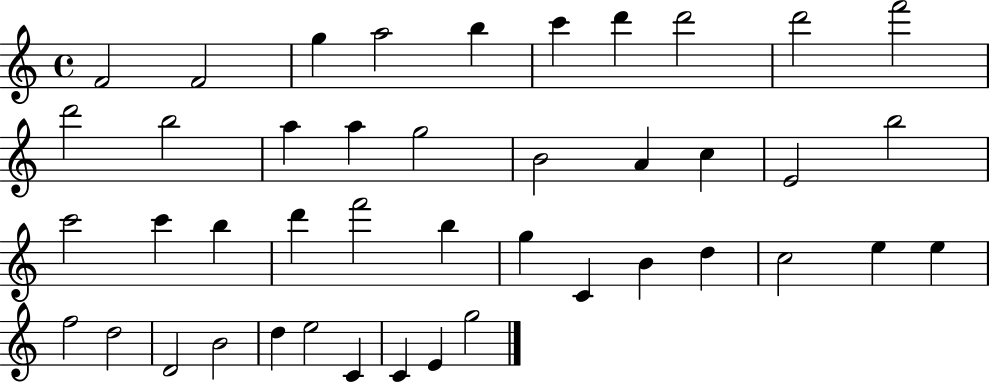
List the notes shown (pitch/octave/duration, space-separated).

F4/h F4/h G5/q A5/h B5/q C6/q D6/q D6/h D6/h F6/h D6/h B5/h A5/q A5/q G5/h B4/h A4/q C5/q E4/h B5/h C6/h C6/q B5/q D6/q F6/h B5/q G5/q C4/q B4/q D5/q C5/h E5/q E5/q F5/h D5/h D4/h B4/h D5/q E5/h C4/q C4/q E4/q G5/h